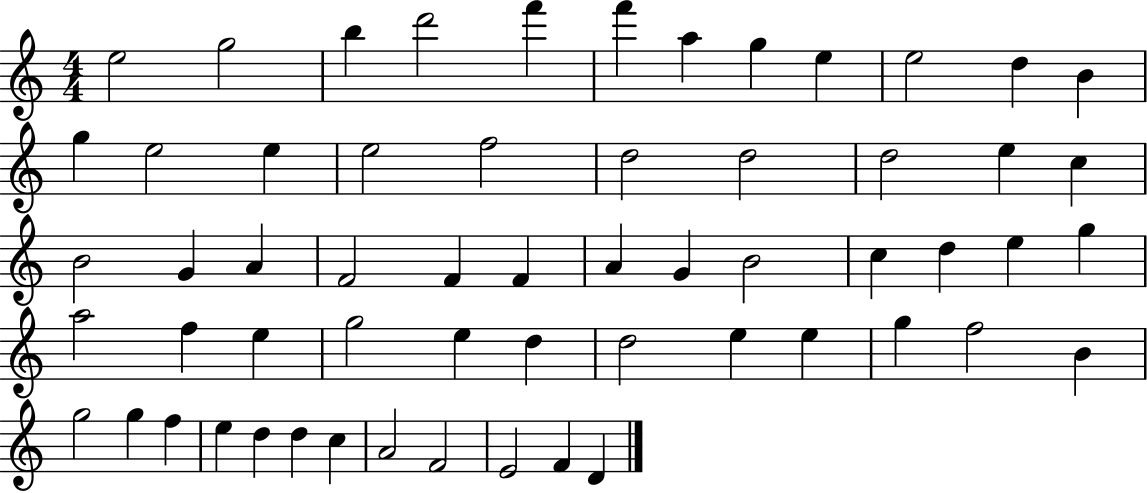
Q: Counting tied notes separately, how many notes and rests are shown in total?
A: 59